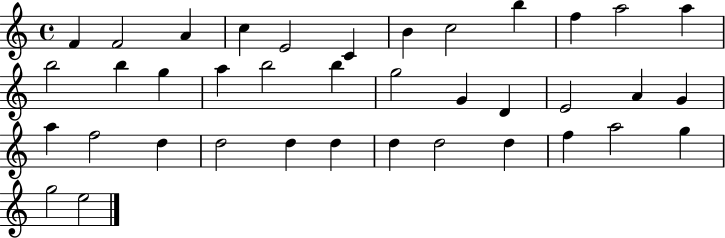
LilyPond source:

{
  \clef treble
  \time 4/4
  \defaultTimeSignature
  \key c \major
  f'4 f'2 a'4 | c''4 e'2 c'4 | b'4 c''2 b''4 | f''4 a''2 a''4 | \break b''2 b''4 g''4 | a''4 b''2 b''4 | g''2 g'4 d'4 | e'2 a'4 g'4 | \break a''4 f''2 d''4 | d''2 d''4 d''4 | d''4 d''2 d''4 | f''4 a''2 g''4 | \break g''2 e''2 | \bar "|."
}